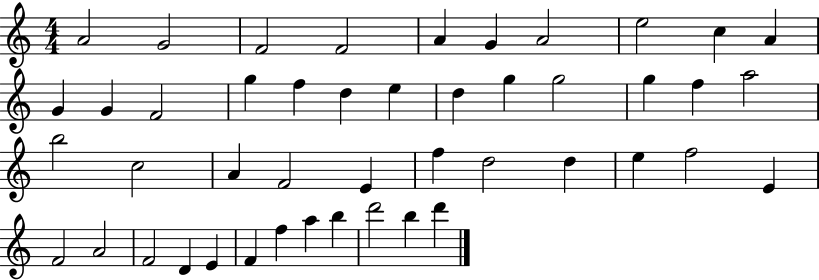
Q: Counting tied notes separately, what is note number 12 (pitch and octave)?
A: G4